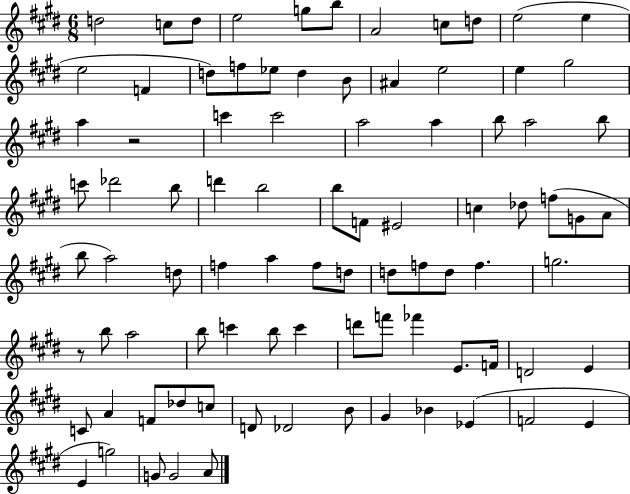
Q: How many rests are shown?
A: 2